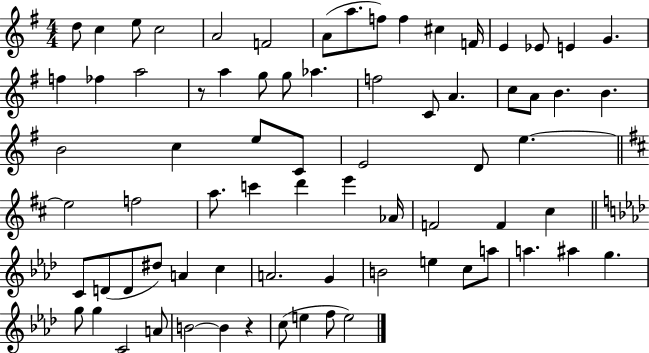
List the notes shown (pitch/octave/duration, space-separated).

D5/e C5/q E5/e C5/h A4/h F4/h A4/e A5/e. F5/e F5/q C#5/q F4/s E4/q Eb4/e E4/q G4/q. F5/q Fb5/q A5/h R/e A5/q G5/e G5/e Ab5/q. F5/h C4/e A4/q. C5/e A4/e B4/q. B4/q. B4/h C5/q E5/e C4/e E4/h D4/e E5/q. E5/h F5/h A5/e. C6/q D6/q E6/q Ab4/s F4/h F4/q C#5/q C4/e D4/e D4/e D#5/e A4/q C5/q A4/h. G4/q B4/h E5/q C5/e A5/e A5/q. A#5/q G5/q. G5/e G5/q C4/h A4/e B4/h B4/q R/q C5/e E5/q F5/e E5/h